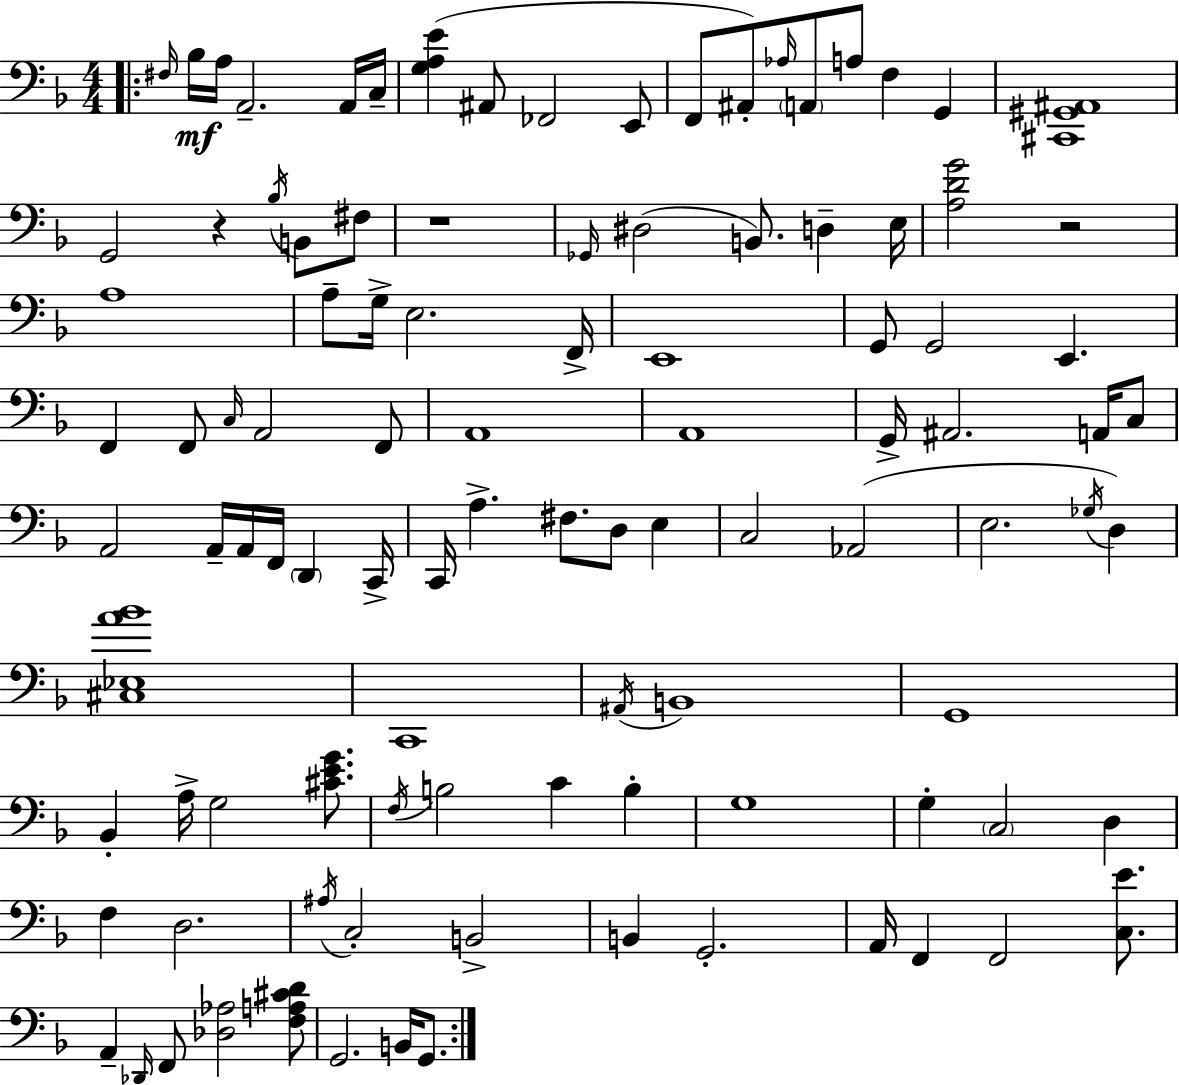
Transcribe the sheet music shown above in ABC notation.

X:1
T:
M:4/4
L:1/8
K:F clef=bass
|: {^F,/2} !mf!B,/2 A,/2 !tenuto!A,,6 A,,/2 !tenuto!C,/2 | ([G,A,E]2 ^A,, _F,,4 E,, | F,, .^A,,) {_A,/2} =A,, =A, F,2 G,,2 | [^C,,^G,,^A,,]8 |
G,,4 z2 {/B,/2} =B,, ^F, | z8 | {_G,,/2} (^D,4 =B,,3/2) !tenuto!=D,2 E,/2 | [A,DG]4 z4 |
A,8 | !tenuto!A, !accent!G,/2 E,6 !accent!F,,/2 | E,,8 | G,, G,,4 E,,3 |
F,,2 F,, {C,/2} A,,4 F,, | A,,8 | A,,8 | !accent!G,,/2 ^A,,6 =A,,/2 C, |
A,,4 !tenuto!A,,/2 A,,/2 F,,/2 D,,2 !accent!C,,/2 | C,,/2 !accent!A,3 ^F,3/2 D, E,2 | C,4 (_A,,4 | E,6 {/_G,/2} D,2) |
[^C,_E,AB]8 | C,,8 | {/^A,,/2} =B,,8 | G,,8 |
.B,,2 !accent!A,/2 G,4 [^CEG]3/2 | {/F,/2} =B,4 C2 .=B,2 | G,8 | .G,2 C,4 D,2 |
F,2 D,6 | {/^A,/2} .C,4 !accent!=B,,4 | =B,,2 .G,,6 | A,,/2 F,,2 F,,4 [C,E]3/2 |
!tenuto!A,,2 {_D,,/2} F,, [_D,_A,]4 [F,=A,^C=D] | G,,6 =B,,/2 G,,3/2 :|